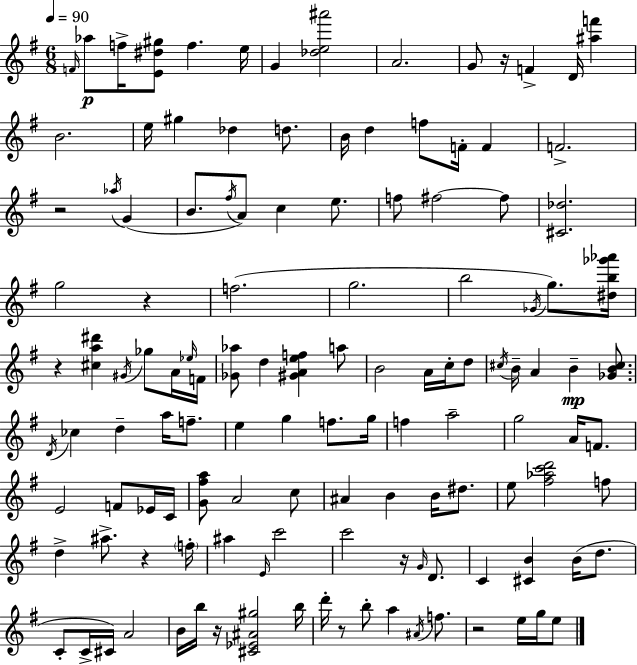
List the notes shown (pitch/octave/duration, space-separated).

{F4/s} Ab5/e F5/s [E4,D#5,G#5]/e F5/q. E5/s G4/q [Db5,E5,A#6]/h A4/h. G4/e R/s F4/q D4/s [A#5,F6]/q B4/h. E5/s G#5/q Db5/q D5/e. B4/s D5/q F5/e F4/s F4/q F4/h. R/h {Ab5/s} G4/q B4/e. {F#5/s} A4/e C5/q E5/e. F5/e F#5/h F#5/e [C#4,Db5]/h. G5/h R/q F5/h. G5/h. B5/h {Gb4/s} G5/e. [D#5,B5,Gb6,Ab6]/s R/q [C#5,A5,D#6]/q {G#4/s} Gb5/e A4/s {Eb5/s} F4/s [Gb4,Ab5]/e D5/q [G#4,A4,E5,F5]/q A5/e B4/h A4/s C5/s D5/e {C#5/s} B4/s A4/q B4/q [Gb4,B4,C#5]/e. {D4/s} Cb5/q D5/q A5/s F5/e. E5/q G5/q F5/e. G5/s F5/q A5/h G5/h A4/s F4/e. E4/h F4/e Eb4/s C4/s [G4,F#5,A5]/e A4/h C5/e A#4/q B4/q B4/s D#5/e. E5/e [F#5,Ab5,C6,D6]/h F5/e D5/q A#5/e. R/q F5/s A#5/q {E4/s} C6/h C6/h R/s {G4/s} D4/e. C4/q [C#4,B4]/q B4/s D5/e. C4/e C4/s C#4/s A4/h B4/s B5/s R/s [C#4,Eb4,A#4,G#5]/h B5/s D6/s R/e B5/e A5/q {A#4/s} F5/e. R/h E5/s G5/s E5/e